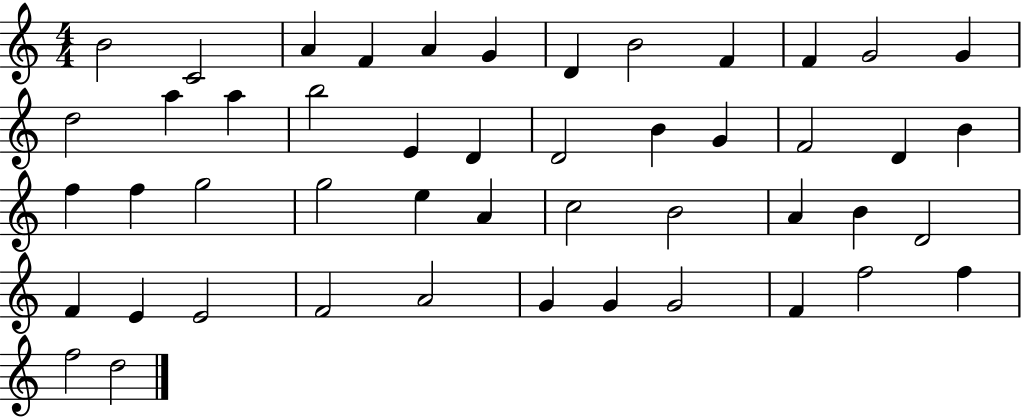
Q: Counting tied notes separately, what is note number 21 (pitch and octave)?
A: G4